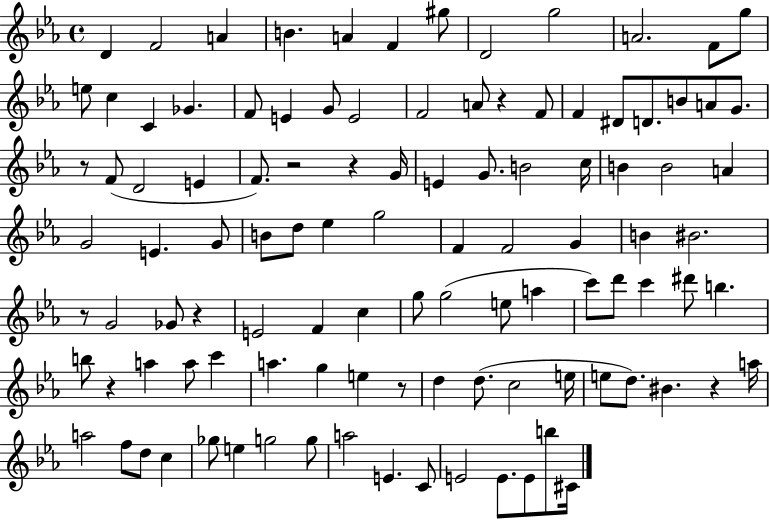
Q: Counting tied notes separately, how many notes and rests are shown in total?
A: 107